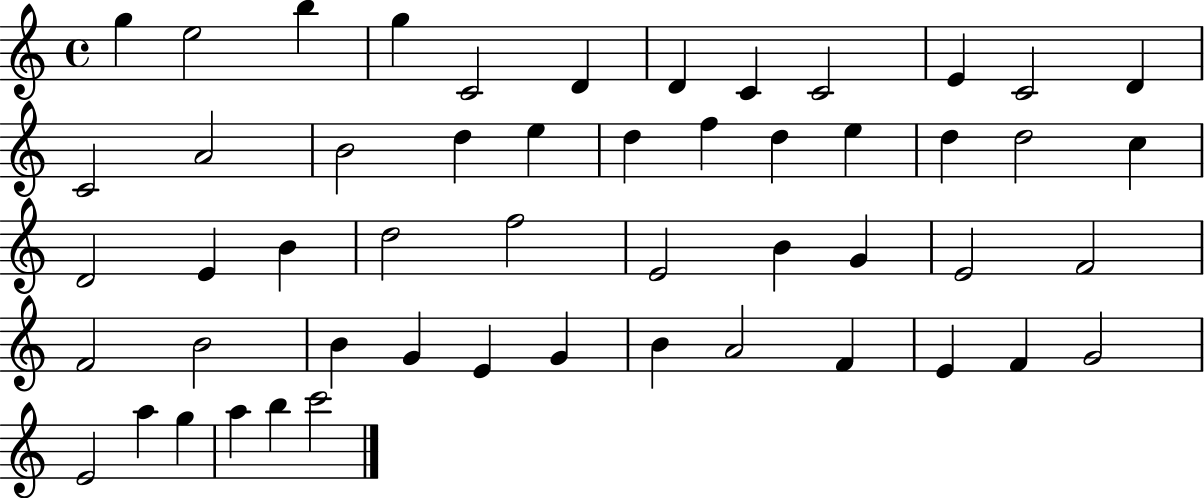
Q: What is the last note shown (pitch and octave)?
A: C6